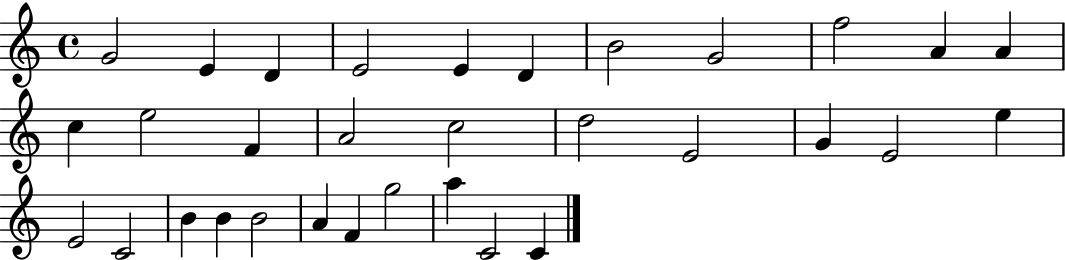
{
  \clef treble
  \time 4/4
  \defaultTimeSignature
  \key c \major
  g'2 e'4 d'4 | e'2 e'4 d'4 | b'2 g'2 | f''2 a'4 a'4 | \break c''4 e''2 f'4 | a'2 c''2 | d''2 e'2 | g'4 e'2 e''4 | \break e'2 c'2 | b'4 b'4 b'2 | a'4 f'4 g''2 | a''4 c'2 c'4 | \break \bar "|."
}